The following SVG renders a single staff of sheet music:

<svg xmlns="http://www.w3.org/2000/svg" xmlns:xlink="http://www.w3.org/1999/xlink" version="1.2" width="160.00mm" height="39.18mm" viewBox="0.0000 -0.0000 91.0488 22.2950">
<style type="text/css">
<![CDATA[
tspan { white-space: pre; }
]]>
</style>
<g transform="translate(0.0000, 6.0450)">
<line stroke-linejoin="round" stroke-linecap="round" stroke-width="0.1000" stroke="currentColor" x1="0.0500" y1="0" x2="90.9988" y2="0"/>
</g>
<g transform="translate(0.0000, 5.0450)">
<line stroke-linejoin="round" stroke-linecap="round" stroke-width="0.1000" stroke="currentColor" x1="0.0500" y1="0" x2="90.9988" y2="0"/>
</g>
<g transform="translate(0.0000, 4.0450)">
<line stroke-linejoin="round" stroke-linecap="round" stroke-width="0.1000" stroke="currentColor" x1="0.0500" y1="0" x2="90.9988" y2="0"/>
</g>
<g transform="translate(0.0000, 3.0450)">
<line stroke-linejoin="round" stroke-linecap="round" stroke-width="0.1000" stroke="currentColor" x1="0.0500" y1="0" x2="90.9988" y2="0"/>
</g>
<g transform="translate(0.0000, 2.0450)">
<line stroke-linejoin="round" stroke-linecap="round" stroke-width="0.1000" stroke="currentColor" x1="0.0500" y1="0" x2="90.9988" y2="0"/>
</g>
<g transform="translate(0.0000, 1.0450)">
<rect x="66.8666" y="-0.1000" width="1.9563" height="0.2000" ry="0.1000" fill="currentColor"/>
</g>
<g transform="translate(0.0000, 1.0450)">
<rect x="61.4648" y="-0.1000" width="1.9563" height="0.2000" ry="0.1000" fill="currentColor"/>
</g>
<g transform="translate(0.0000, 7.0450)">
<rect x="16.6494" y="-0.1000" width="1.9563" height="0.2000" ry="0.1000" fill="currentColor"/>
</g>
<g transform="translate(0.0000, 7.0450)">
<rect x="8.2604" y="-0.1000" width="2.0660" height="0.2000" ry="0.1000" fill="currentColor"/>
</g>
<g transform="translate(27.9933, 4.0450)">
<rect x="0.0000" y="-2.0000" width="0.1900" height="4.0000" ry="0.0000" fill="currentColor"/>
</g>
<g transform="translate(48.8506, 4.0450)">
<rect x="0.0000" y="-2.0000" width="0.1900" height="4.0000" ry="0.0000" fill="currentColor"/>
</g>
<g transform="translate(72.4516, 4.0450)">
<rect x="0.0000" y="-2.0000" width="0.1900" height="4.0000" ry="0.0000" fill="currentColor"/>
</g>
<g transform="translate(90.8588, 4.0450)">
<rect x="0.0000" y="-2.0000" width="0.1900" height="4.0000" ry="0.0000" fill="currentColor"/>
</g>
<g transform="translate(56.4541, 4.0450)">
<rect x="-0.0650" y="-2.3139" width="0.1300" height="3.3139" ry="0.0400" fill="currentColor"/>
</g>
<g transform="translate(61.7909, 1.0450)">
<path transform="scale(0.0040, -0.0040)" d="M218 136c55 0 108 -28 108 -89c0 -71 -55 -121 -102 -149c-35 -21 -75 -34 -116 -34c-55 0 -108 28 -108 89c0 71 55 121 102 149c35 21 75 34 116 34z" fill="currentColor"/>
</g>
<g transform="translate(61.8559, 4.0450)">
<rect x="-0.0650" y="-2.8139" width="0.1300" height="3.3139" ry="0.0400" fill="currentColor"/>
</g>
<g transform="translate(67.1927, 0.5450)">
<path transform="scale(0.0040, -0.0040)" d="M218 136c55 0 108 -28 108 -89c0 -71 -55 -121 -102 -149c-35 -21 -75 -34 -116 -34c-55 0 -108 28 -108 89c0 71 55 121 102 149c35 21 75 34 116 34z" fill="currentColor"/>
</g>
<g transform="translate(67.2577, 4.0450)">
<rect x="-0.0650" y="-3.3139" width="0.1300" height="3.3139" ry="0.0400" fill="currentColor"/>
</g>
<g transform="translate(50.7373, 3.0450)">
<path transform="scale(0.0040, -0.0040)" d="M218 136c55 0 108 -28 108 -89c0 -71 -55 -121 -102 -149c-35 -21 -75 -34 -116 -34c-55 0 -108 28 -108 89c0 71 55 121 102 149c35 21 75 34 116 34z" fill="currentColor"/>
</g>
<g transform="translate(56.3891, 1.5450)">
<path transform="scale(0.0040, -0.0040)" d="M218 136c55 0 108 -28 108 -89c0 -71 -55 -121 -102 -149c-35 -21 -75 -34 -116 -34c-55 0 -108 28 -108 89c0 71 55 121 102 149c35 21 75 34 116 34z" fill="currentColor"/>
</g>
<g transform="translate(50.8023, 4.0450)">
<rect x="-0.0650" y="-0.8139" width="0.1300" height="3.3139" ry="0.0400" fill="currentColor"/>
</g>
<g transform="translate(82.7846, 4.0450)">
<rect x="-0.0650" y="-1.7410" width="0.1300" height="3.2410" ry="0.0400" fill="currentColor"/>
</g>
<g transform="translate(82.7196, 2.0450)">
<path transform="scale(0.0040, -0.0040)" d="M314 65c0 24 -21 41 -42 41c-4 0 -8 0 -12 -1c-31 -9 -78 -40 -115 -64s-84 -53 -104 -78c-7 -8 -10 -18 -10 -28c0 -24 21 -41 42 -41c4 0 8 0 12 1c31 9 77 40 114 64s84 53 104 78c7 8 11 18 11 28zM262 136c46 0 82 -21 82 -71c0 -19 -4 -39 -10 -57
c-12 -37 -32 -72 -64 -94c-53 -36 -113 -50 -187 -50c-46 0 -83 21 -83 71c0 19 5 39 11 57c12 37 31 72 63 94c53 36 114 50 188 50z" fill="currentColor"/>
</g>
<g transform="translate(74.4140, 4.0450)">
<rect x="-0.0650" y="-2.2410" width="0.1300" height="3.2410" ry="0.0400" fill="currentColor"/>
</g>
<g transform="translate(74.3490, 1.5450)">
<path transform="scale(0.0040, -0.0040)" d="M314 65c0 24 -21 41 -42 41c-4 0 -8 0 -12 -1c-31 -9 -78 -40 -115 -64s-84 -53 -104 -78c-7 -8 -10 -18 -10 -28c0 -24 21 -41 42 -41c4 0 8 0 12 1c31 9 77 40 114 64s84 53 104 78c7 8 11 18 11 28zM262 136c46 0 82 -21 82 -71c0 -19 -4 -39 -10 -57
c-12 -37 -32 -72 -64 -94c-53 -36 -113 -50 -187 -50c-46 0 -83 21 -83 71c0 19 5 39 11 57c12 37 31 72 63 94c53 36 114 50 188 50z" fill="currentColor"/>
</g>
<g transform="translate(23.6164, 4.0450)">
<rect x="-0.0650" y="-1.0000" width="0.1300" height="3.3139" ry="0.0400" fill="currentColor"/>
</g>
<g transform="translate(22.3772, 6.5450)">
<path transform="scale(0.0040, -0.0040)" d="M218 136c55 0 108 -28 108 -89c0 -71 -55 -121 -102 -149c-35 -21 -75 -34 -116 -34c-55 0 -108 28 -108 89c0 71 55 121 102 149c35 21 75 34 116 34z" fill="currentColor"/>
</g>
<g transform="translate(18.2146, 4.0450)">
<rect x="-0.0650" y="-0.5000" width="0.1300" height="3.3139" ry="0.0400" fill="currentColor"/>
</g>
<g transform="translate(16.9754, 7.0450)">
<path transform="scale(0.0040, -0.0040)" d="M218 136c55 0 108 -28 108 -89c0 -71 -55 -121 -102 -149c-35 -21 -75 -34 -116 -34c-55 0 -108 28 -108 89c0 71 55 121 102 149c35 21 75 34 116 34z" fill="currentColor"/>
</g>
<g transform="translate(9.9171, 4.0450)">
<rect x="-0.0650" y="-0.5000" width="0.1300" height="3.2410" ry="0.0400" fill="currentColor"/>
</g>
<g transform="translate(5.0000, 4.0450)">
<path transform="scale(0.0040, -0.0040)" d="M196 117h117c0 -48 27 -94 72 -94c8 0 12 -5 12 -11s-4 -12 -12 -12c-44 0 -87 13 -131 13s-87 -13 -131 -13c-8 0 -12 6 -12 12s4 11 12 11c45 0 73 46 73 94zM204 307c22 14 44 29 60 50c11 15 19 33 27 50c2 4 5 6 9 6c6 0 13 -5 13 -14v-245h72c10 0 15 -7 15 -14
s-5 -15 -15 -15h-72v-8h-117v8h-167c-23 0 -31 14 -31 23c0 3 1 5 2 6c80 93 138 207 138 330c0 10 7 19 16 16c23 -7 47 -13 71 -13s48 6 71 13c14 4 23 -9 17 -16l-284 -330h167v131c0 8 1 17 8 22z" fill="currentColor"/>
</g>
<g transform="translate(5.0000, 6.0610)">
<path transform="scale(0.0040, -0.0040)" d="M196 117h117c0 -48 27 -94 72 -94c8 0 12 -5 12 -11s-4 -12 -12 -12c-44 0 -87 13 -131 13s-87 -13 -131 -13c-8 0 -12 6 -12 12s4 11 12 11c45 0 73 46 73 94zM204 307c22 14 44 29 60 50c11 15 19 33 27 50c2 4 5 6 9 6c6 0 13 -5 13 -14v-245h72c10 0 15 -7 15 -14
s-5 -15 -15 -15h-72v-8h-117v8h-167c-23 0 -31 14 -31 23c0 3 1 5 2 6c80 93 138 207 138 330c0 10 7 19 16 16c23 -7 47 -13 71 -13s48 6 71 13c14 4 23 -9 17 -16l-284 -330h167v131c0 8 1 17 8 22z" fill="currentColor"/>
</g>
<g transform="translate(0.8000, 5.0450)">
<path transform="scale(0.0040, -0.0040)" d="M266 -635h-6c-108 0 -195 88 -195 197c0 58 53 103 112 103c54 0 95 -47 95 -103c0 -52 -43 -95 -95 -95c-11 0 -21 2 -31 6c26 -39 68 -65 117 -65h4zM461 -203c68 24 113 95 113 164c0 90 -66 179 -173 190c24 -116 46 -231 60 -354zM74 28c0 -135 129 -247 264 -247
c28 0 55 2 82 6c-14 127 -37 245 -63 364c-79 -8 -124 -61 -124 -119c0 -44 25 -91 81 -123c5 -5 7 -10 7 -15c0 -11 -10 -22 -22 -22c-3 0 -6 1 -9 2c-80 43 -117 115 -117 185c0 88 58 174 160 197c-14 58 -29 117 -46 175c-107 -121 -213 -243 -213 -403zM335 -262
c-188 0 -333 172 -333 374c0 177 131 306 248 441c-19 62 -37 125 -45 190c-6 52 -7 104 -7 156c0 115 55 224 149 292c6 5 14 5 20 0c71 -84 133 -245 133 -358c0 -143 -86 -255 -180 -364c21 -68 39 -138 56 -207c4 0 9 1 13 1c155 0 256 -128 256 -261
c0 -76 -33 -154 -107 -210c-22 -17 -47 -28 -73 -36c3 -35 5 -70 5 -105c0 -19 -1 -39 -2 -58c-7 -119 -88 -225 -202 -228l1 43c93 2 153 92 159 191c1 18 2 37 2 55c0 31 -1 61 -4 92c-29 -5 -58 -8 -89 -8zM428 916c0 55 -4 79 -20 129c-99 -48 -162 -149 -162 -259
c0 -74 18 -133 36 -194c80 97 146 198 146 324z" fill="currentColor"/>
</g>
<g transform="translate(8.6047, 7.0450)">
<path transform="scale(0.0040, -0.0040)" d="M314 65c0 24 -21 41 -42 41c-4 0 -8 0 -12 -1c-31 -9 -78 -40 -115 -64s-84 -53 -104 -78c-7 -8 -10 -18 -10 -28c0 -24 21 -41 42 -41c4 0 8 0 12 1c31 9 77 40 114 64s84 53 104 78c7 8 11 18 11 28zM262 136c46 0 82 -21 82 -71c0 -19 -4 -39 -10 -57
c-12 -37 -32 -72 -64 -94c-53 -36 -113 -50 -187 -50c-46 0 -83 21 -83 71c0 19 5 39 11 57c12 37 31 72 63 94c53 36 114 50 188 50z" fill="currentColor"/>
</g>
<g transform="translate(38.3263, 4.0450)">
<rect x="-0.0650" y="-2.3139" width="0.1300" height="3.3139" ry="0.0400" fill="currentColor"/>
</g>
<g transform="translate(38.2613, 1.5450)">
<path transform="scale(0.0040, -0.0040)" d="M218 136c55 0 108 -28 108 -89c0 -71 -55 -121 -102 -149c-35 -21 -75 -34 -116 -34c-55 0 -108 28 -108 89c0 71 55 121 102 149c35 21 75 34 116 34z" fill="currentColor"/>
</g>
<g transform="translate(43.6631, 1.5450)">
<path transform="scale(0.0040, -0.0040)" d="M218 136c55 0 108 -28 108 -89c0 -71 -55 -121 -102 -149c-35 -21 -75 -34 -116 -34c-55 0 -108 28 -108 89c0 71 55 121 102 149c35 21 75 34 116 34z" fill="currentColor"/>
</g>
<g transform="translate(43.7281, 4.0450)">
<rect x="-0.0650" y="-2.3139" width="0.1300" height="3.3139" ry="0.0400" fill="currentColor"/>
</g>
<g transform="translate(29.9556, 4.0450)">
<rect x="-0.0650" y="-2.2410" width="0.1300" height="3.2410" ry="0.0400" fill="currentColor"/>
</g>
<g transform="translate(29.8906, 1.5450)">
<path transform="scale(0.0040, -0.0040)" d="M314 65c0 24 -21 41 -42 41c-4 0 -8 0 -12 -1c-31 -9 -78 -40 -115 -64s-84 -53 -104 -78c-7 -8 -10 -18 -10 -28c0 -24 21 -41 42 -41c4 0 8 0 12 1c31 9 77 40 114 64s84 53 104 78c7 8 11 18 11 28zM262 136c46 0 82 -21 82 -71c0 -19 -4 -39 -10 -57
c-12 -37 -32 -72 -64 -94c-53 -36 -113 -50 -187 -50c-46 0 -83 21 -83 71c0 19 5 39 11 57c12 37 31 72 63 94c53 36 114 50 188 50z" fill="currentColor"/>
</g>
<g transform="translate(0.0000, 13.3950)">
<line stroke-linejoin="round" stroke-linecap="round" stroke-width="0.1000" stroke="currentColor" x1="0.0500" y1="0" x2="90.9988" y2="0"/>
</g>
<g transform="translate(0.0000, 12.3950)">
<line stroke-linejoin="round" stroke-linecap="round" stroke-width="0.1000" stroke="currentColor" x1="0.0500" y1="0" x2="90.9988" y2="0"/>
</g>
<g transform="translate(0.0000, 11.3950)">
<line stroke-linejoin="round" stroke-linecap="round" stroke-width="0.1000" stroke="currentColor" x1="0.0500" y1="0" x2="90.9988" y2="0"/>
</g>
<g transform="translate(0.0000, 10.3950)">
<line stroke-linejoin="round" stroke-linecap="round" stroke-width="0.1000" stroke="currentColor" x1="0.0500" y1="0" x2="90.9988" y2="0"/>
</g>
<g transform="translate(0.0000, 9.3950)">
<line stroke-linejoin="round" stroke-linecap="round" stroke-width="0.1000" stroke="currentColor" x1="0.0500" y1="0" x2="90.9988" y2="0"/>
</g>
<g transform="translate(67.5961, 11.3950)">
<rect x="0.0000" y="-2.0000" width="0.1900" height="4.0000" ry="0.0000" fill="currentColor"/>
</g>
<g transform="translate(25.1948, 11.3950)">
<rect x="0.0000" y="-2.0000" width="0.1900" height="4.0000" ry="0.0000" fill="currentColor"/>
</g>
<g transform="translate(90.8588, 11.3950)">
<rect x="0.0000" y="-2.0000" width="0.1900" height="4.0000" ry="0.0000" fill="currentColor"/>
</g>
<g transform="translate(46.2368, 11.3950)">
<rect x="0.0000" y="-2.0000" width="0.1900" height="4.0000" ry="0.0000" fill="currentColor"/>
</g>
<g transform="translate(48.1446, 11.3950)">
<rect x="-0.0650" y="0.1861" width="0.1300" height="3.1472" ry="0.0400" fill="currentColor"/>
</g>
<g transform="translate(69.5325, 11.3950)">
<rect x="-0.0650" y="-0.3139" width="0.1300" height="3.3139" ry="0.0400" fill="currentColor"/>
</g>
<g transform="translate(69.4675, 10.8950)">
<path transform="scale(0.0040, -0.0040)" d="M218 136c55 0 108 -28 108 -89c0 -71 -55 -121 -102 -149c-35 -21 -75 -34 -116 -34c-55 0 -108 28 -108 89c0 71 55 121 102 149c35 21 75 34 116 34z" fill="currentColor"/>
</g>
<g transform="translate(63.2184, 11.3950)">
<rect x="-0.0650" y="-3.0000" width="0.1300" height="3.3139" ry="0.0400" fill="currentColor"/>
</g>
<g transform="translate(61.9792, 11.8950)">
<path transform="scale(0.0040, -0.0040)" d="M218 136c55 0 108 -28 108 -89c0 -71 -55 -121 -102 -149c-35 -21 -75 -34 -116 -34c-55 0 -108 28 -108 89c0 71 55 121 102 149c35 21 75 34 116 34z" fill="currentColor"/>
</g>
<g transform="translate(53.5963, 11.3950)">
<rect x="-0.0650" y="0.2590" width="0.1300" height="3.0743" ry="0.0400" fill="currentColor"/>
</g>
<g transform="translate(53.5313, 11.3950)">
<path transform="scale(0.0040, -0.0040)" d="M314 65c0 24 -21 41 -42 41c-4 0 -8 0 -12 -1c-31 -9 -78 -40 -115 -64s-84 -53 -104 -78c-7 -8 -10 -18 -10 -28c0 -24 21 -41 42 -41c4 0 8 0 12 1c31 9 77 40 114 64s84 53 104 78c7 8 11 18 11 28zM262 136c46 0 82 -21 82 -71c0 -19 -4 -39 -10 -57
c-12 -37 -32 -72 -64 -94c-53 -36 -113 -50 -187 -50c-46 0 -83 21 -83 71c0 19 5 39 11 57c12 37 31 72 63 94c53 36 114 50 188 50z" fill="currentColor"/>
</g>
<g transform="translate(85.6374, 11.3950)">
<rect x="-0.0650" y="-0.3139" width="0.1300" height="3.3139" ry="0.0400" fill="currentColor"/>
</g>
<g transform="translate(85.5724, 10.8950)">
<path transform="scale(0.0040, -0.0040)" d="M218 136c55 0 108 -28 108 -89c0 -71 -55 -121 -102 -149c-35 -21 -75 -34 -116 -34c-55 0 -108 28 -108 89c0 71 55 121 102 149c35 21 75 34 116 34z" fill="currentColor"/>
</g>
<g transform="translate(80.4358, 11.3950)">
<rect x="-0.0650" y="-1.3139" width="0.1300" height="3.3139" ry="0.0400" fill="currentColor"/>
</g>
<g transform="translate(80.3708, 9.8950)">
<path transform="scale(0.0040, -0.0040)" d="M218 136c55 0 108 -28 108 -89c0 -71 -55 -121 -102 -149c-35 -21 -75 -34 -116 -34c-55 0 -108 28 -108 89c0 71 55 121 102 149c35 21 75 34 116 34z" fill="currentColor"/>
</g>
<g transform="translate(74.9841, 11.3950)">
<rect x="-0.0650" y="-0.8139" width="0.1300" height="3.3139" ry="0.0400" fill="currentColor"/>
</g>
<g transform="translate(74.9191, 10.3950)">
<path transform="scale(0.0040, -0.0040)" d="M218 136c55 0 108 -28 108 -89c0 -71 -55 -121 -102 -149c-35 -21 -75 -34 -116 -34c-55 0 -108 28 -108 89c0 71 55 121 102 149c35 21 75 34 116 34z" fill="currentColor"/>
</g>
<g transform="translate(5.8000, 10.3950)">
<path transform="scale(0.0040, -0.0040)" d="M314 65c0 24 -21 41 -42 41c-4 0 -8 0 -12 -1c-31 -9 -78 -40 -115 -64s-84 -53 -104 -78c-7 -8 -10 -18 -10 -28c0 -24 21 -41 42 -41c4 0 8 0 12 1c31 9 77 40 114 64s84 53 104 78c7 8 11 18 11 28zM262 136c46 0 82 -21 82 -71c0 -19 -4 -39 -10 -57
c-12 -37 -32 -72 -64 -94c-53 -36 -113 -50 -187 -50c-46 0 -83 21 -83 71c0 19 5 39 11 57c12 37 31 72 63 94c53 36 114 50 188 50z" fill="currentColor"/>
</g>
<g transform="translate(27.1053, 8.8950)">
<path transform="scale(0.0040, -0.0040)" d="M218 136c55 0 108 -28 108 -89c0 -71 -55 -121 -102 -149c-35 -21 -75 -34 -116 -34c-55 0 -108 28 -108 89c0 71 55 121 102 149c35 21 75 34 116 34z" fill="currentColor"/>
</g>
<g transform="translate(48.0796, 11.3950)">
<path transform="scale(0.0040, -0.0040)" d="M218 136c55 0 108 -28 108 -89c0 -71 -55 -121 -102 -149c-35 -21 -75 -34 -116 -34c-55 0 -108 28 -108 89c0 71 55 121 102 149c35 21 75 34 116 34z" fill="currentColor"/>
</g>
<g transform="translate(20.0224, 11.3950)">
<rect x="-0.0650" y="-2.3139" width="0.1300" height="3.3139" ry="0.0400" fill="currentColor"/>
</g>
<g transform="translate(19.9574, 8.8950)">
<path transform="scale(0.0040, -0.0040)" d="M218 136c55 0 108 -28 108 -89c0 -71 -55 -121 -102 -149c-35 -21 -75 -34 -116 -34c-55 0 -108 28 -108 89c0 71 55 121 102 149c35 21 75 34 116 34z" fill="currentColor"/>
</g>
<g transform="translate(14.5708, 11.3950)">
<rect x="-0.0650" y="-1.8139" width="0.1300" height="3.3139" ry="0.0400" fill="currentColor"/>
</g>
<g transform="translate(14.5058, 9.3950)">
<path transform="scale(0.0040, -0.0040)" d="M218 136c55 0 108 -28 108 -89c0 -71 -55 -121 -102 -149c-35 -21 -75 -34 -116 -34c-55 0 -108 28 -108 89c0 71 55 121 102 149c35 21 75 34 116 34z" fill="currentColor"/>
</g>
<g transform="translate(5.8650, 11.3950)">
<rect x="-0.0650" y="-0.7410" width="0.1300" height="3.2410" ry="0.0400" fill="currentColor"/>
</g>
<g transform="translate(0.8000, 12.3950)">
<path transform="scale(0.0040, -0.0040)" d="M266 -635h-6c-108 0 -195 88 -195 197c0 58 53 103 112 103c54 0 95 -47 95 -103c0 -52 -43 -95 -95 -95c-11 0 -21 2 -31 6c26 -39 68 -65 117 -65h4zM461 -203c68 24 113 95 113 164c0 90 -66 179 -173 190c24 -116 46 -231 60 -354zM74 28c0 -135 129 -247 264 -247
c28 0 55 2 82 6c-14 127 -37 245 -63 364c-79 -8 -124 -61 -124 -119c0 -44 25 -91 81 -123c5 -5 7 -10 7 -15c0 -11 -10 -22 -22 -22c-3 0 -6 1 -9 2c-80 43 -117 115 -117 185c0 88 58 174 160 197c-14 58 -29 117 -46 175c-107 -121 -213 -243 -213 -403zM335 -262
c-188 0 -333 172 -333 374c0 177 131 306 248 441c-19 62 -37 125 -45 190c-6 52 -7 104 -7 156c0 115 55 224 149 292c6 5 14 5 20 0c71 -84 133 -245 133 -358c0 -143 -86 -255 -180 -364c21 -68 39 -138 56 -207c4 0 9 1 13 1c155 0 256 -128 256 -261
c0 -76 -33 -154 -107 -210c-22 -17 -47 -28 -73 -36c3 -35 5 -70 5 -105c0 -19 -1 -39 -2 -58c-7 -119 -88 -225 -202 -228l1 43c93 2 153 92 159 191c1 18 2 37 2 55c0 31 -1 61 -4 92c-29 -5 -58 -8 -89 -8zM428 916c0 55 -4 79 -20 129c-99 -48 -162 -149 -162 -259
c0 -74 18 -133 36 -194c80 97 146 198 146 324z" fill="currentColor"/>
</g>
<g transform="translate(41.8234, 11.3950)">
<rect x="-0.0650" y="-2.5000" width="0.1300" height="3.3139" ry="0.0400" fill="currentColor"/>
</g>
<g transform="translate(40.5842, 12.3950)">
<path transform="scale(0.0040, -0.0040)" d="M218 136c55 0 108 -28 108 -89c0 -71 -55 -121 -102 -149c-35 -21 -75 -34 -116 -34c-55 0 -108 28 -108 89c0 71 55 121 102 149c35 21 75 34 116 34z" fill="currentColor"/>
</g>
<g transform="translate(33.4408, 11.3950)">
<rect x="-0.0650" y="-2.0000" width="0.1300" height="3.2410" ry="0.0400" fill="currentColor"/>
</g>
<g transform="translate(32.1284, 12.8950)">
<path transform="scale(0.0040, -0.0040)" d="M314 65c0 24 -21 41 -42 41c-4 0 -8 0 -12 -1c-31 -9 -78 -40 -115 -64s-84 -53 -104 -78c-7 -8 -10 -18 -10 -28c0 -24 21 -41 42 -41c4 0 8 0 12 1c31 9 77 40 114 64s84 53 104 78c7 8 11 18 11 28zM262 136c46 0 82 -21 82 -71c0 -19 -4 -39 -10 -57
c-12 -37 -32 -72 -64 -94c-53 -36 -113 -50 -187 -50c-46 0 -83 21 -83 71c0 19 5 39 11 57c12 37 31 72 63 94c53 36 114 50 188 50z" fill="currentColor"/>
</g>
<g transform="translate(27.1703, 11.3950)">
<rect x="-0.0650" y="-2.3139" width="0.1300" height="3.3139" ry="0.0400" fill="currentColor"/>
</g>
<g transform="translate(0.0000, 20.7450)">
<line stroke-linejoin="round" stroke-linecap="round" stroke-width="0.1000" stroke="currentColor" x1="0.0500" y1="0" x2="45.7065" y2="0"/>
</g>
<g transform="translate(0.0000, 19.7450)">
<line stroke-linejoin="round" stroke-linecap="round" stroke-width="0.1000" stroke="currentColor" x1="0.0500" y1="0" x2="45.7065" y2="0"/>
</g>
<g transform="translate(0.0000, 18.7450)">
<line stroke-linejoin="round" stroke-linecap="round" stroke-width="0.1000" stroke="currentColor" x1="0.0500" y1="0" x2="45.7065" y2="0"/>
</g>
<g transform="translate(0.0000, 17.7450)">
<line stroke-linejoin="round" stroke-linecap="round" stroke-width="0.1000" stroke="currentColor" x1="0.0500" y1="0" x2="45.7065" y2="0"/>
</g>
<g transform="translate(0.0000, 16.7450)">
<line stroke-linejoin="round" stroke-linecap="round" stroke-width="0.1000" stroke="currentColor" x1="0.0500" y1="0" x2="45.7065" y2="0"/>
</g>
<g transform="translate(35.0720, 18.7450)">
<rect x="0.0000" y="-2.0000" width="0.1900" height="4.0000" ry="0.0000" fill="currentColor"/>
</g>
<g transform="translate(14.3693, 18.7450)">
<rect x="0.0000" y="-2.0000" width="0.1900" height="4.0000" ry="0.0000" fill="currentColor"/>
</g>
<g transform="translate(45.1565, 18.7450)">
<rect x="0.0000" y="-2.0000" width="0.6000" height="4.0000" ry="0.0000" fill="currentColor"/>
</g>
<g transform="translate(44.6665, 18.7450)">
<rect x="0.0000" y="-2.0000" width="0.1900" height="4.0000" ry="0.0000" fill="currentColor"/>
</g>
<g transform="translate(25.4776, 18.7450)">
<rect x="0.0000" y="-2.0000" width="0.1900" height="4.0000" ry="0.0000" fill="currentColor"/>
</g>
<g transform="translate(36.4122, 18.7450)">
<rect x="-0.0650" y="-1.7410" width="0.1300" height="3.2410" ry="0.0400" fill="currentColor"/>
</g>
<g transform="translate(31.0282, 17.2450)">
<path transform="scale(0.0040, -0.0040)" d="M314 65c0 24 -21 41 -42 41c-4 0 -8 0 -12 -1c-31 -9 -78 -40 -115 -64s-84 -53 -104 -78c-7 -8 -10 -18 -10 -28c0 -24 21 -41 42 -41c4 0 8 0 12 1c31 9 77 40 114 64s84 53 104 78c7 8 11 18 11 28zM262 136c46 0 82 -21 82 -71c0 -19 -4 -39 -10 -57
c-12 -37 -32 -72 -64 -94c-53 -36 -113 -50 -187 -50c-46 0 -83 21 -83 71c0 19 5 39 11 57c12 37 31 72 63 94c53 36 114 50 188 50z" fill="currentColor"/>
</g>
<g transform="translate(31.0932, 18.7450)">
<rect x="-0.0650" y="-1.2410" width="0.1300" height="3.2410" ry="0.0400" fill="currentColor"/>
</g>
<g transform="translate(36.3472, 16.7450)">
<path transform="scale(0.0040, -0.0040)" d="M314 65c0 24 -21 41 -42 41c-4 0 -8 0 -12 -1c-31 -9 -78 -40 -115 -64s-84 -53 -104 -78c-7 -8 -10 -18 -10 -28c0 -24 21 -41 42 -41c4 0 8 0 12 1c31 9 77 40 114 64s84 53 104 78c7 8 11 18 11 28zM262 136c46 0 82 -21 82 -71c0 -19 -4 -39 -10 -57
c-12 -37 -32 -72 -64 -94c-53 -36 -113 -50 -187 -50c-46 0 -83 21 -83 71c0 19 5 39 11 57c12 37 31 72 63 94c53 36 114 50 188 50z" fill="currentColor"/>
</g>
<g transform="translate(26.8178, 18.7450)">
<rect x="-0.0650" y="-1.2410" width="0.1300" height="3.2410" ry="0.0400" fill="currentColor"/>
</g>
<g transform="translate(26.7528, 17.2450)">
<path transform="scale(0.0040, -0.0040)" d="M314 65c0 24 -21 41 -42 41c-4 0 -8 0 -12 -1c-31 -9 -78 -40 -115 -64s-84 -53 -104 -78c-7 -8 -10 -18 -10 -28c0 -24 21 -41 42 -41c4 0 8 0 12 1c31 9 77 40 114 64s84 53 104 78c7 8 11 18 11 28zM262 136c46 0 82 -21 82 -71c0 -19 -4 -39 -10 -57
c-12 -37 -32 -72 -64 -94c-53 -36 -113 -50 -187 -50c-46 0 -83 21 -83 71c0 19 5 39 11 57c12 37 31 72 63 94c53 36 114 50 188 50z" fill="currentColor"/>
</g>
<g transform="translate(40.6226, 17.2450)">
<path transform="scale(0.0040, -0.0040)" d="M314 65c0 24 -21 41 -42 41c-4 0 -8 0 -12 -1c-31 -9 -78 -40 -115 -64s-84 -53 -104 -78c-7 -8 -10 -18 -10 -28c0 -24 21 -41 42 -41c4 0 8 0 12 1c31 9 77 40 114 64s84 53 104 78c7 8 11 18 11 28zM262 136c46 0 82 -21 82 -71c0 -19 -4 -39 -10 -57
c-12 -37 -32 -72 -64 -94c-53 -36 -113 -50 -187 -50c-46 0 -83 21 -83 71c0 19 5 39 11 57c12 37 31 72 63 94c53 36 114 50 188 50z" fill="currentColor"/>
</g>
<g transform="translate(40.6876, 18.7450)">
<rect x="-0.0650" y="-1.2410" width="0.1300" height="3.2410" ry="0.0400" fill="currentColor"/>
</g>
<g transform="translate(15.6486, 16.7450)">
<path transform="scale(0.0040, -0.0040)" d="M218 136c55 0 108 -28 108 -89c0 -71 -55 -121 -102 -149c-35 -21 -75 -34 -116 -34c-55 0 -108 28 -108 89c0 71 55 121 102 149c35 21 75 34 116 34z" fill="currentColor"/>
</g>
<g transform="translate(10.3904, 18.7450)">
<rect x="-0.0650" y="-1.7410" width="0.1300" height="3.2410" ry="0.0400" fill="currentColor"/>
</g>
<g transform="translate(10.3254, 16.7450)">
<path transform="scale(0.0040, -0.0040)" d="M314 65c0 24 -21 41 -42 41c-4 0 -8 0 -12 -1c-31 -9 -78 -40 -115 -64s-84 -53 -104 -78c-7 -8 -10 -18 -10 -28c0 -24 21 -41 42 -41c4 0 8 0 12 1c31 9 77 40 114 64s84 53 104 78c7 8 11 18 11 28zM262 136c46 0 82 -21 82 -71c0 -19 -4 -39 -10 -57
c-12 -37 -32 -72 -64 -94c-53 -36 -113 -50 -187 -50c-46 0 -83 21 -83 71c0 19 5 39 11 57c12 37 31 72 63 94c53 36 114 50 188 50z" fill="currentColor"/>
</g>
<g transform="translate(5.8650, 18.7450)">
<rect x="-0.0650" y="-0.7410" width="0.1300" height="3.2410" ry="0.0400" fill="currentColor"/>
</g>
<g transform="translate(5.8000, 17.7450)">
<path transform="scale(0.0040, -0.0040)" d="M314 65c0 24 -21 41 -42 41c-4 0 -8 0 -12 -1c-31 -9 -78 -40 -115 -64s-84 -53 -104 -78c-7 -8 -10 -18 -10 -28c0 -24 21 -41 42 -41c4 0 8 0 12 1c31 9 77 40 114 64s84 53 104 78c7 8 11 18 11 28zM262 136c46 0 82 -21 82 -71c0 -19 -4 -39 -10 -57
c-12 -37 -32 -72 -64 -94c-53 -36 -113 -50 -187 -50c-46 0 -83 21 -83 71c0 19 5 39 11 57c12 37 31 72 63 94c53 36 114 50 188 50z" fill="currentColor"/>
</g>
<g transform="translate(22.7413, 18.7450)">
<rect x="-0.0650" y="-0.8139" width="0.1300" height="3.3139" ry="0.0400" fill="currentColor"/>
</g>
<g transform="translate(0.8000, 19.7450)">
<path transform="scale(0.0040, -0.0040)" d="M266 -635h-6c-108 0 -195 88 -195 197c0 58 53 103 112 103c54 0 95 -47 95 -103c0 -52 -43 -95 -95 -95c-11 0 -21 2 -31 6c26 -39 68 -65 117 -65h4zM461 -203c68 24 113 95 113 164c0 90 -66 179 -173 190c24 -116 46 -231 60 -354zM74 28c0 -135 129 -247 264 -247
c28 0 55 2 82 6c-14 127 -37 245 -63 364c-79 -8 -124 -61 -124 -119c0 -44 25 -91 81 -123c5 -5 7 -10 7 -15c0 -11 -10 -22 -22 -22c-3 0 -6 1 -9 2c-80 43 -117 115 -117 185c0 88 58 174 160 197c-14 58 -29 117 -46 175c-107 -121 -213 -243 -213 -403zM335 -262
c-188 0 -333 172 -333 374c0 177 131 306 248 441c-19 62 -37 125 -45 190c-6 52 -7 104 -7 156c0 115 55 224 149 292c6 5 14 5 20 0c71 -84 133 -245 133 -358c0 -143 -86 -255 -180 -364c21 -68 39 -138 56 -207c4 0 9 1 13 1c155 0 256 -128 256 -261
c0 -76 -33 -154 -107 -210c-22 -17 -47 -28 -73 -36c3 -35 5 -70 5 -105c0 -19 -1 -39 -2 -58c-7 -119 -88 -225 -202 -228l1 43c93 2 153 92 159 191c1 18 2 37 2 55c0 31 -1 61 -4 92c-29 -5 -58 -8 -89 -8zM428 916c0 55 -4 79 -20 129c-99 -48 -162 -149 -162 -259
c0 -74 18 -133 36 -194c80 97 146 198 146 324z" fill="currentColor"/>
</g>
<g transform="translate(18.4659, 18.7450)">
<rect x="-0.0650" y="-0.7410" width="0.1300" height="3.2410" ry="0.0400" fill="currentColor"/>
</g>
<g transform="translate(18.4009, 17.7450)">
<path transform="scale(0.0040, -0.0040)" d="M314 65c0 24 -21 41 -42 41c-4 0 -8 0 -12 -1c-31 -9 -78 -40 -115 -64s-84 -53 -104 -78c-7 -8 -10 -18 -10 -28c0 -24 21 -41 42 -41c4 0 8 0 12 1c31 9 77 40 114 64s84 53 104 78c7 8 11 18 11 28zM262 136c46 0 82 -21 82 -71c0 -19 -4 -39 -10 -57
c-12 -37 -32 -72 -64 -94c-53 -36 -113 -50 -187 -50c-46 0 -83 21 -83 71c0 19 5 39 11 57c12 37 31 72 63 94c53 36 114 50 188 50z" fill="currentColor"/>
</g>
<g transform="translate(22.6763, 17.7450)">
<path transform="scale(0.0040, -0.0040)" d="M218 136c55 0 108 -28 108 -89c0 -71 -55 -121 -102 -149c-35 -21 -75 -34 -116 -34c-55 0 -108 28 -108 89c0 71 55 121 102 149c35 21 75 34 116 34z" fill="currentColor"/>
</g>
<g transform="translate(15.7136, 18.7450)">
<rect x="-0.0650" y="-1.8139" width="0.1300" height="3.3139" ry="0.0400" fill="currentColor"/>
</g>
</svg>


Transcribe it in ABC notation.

X:1
T:
M:4/4
L:1/8
K:C
C4 C2 D2 | g4 g2 g2 | d2 g2 a2 b2 | g4 f4 |
d4 f2 g2 | g2 F4 G2 | B2 B4 A2 | c2 d2 e2 c2 |
d4 f4 | f2 d4 d2 | e4 e4 | f4 e4 |]